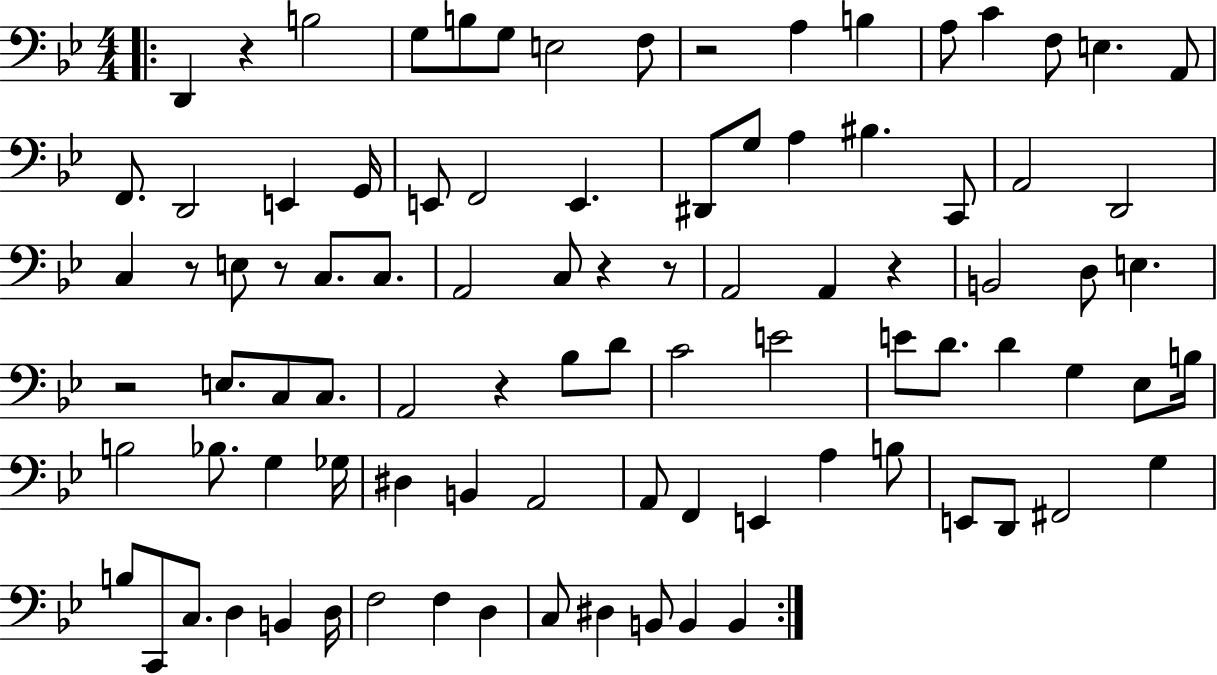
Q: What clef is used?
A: bass